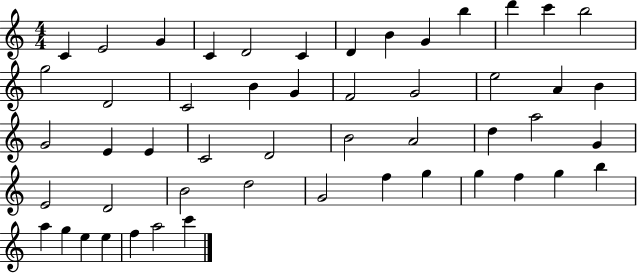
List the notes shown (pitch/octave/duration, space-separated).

C4/q E4/h G4/q C4/q D4/h C4/q D4/q B4/q G4/q B5/q D6/q C6/q B5/h G5/h D4/h C4/h B4/q G4/q F4/h G4/h E5/h A4/q B4/q G4/h E4/q E4/q C4/h D4/h B4/h A4/h D5/q A5/h G4/q E4/h D4/h B4/h D5/h G4/h F5/q G5/q G5/q F5/q G5/q B5/q A5/q G5/q E5/q E5/q F5/q A5/h C6/q